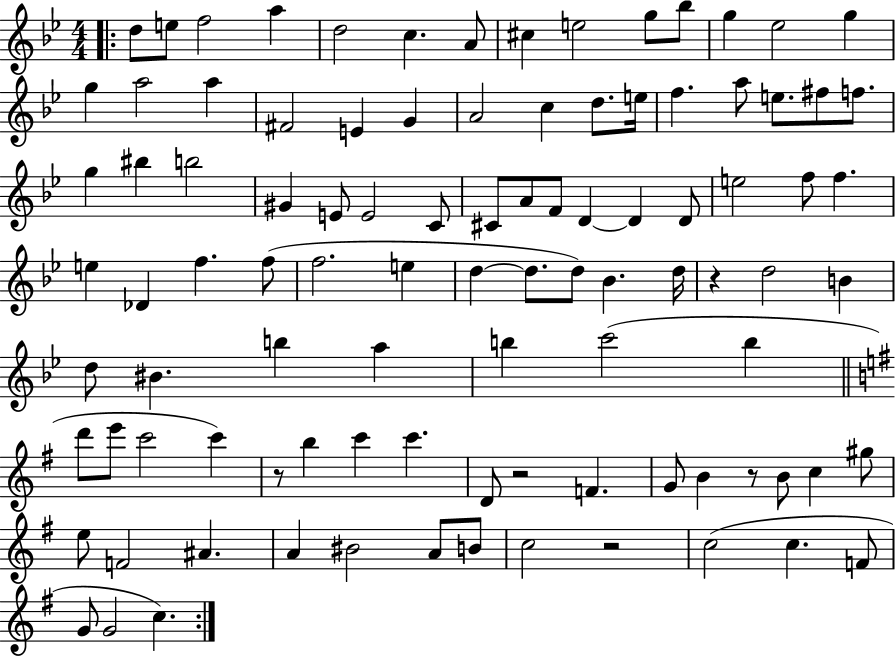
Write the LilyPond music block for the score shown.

{
  \clef treble
  \numericTimeSignature
  \time 4/4
  \key bes \major
  \repeat volta 2 { \bar ".|:" d''8 e''8 f''2 a''4 | d''2 c''4. a'8 | cis''4 e''2 g''8 bes''8 | g''4 ees''2 g''4 | \break g''4 a''2 a''4 | fis'2 e'4 g'4 | a'2 c''4 d''8. e''16 | f''4. a''8 e''8. fis''8 f''8. | \break g''4 bis''4 b''2 | gis'4 e'8 e'2 c'8 | cis'8 a'8 f'8 d'4~ d'4 d'8 | e''2 f''8 f''4. | \break e''4 des'4 f''4. f''8( | f''2. e''4 | d''4~ d''8. d''8) bes'4. d''16 | r4 d''2 b'4 | \break d''8 bis'4. b''4 a''4 | b''4 c'''2( b''4 | \bar "||" \break \key e \minor d'''8 e'''8 c'''2 c'''4) | r8 b''4 c'''4 c'''4. | d'8 r2 f'4. | g'8 b'4 r8 b'8 c''4 gis''8 | \break e''8 f'2 ais'4. | a'4 bis'2 a'8 b'8 | c''2 r2 | c''2( c''4. f'8 | \break g'8 g'2 c''4.) | }
}